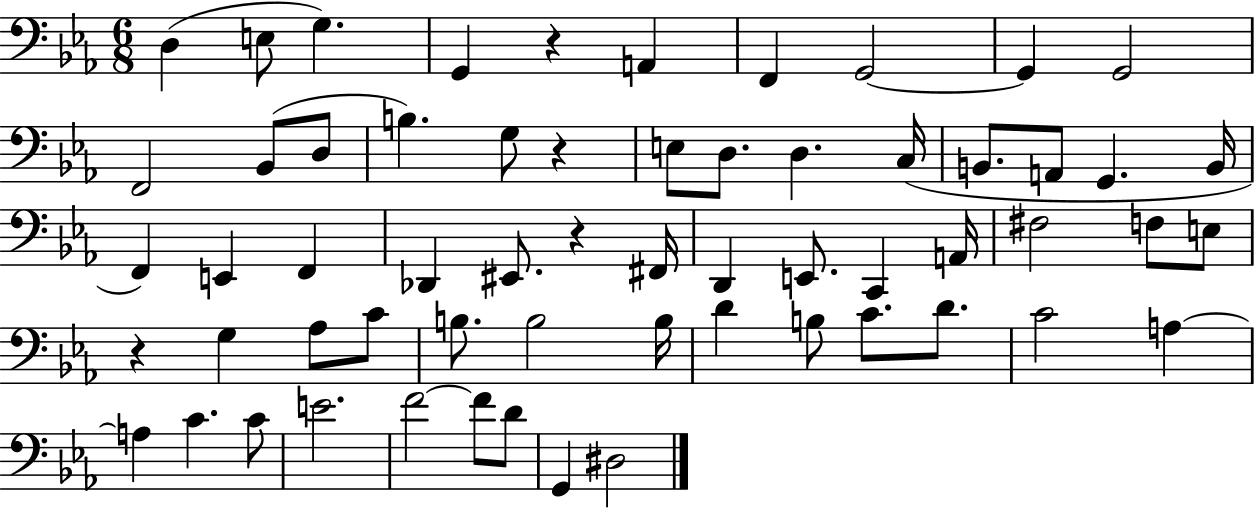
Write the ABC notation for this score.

X:1
T:
M:6/8
L:1/8
K:Eb clef=bass
(D,2 =E, G,3) | G,,2 z2 =A,,2 | F,,2 G,,4- | G,,2 G,,4 |
F,,4 (B,, D, | =B,3) G, z2 | =E, D,3/2 D,3 (C,/2 | =B,,3/2 =A,, G,,3 =B,,/2 |
F,,2) =E,,2 F,,2 | _D,,2 ^E,,3/2 z2 ^F,,/2 | D,,2 =E,,3/2 C,,2 =A,,/2 | ^F,4 =F, =E, |
z2 G,2 A, C | =B,3/2 =B,4 =B,/2 | D2 =B, C3/2 D3/2 | C4 =A,2- |
=A,2 C3 C | =E6 | F4- F D | G,,2 ^D,4 |]